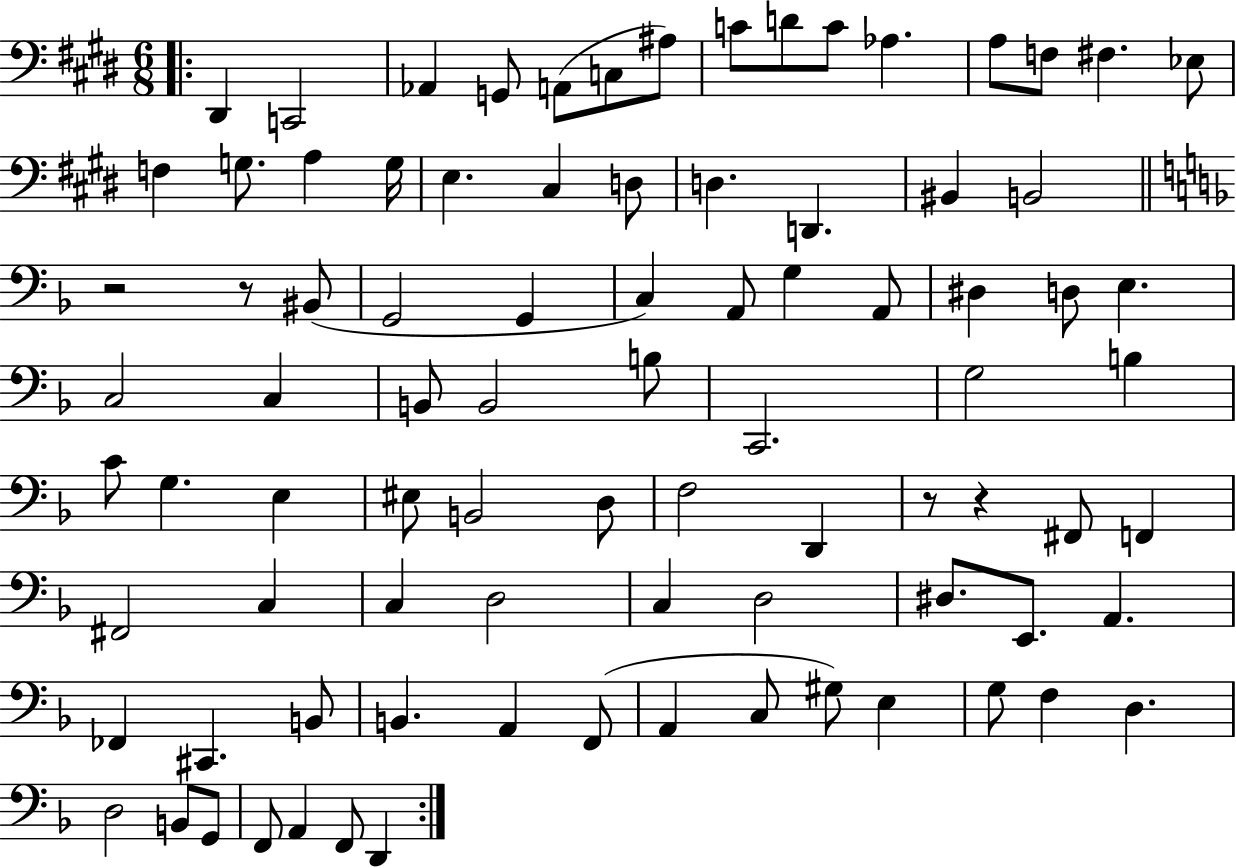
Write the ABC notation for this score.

X:1
T:
M:6/8
L:1/8
K:E clef=bass
|: D,,2 =C,,4 | _A,,2 =G,, (=A,, =C, ^A,) | =C =D =C _A,3 | A, =F, ^F,3 _E, |
=F,2 =G,3/2 A,2 =G,/2 | E,3 C,2 =D, | =D,3 =D,,3 | ^B,,2 =B,,4 ||
K:Dm clef=bass
z4 z (^B,, | G,,4 G,,2 | C,2) A,, G,2 A,, | ^D,2 =D, E,3 |
C,4 C,2 | =B,, =B,,4 =B, | C,,6 | G,4 =B,2 |
C G,3 E,2 | ^E, =B,,4 D, | F,4 D,,2 | z z2 ^F,, =F,,2 |
^F,,4 C,2 | C,2 D,4 | C,2 D,4 | ^D,3/2 E,,3/2 A,,3 |
_F,,2 ^C,,3 =B,, | =B,,3 A,,2 (F,, | A,,2 C, ^G,) E,2 | G, F,2 D,3 |
D,4 =B,, G,, | F,, A,,2 F,, D,,2 :|